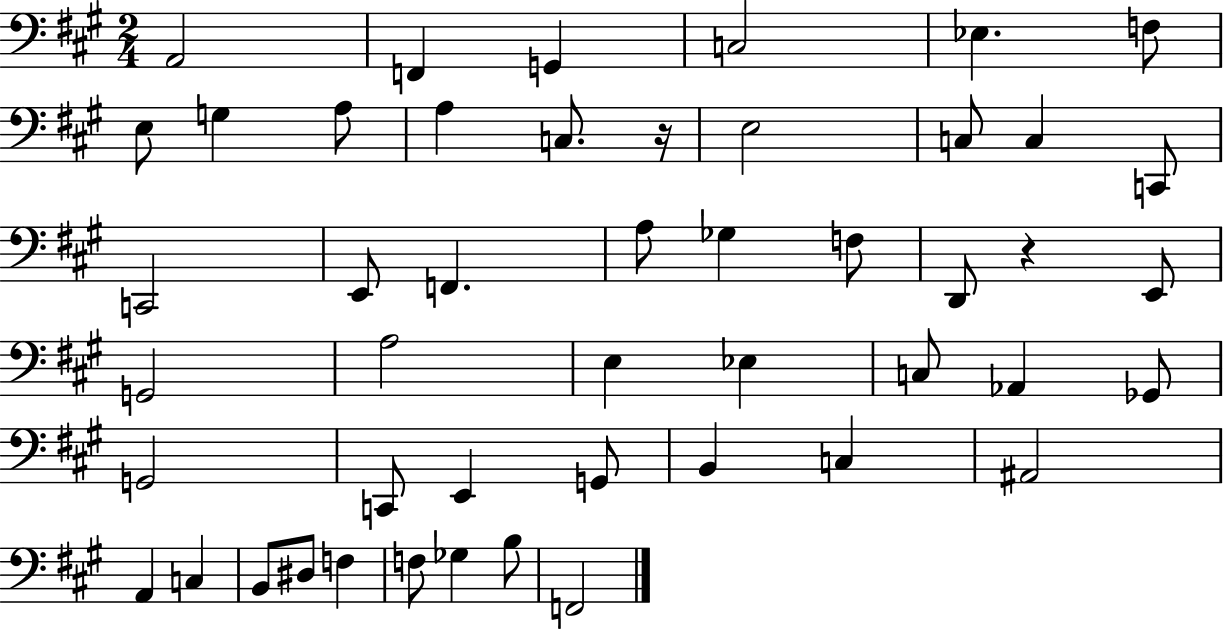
A2/h F2/q G2/q C3/h Eb3/q. F3/e E3/e G3/q A3/e A3/q C3/e. R/s E3/h C3/e C3/q C2/e C2/h E2/e F2/q. A3/e Gb3/q F3/e D2/e R/q E2/e G2/h A3/h E3/q Eb3/q C3/e Ab2/q Gb2/e G2/h C2/e E2/q G2/e B2/q C3/q A#2/h A2/q C3/q B2/e D#3/e F3/q F3/e Gb3/q B3/e F2/h